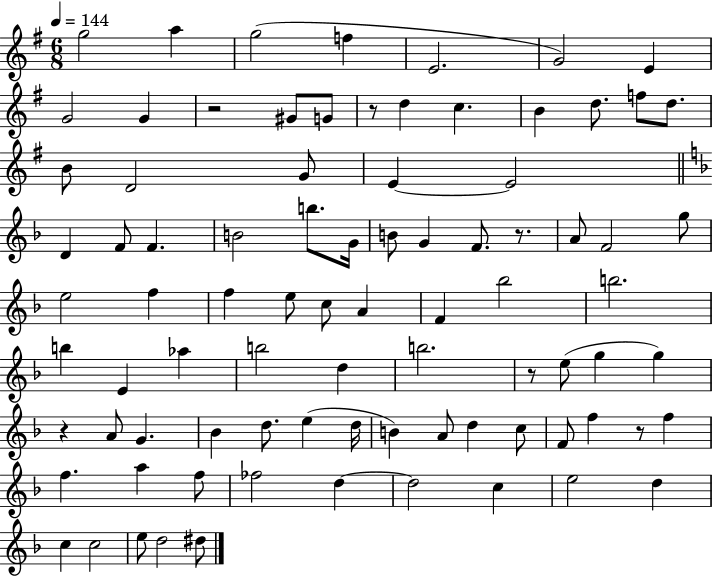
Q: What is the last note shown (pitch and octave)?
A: D#5